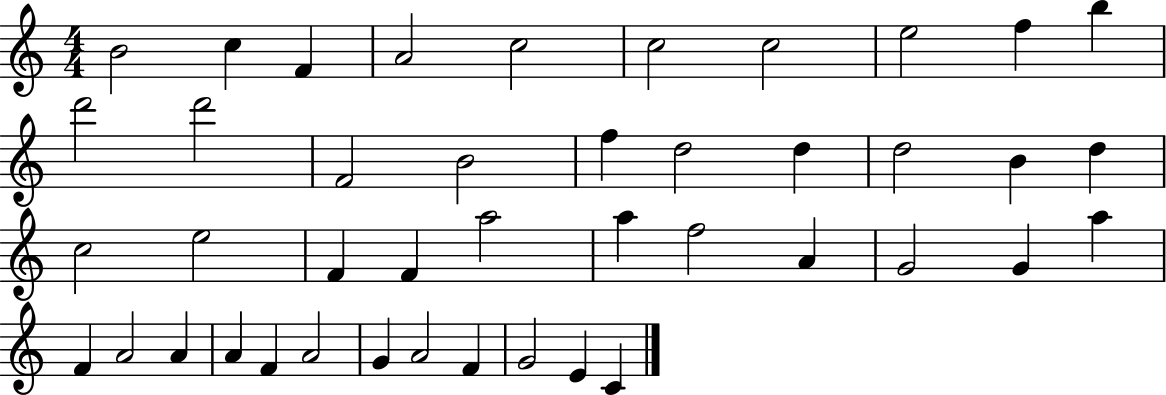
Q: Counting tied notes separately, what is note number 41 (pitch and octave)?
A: G4